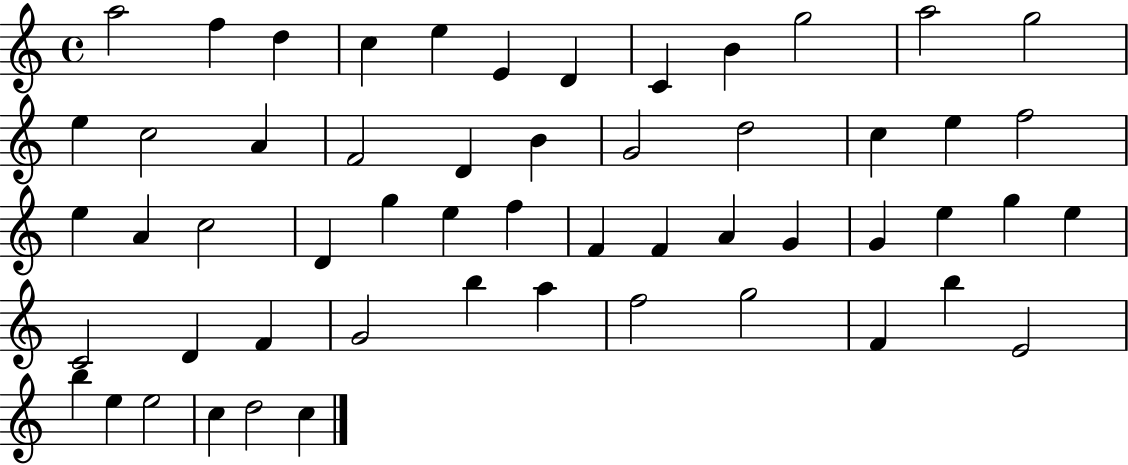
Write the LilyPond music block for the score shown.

{
  \clef treble
  \time 4/4
  \defaultTimeSignature
  \key c \major
  a''2 f''4 d''4 | c''4 e''4 e'4 d'4 | c'4 b'4 g''2 | a''2 g''2 | \break e''4 c''2 a'4 | f'2 d'4 b'4 | g'2 d''2 | c''4 e''4 f''2 | \break e''4 a'4 c''2 | d'4 g''4 e''4 f''4 | f'4 f'4 a'4 g'4 | g'4 e''4 g''4 e''4 | \break c'2 d'4 f'4 | g'2 b''4 a''4 | f''2 g''2 | f'4 b''4 e'2 | \break b''4 e''4 e''2 | c''4 d''2 c''4 | \bar "|."
}